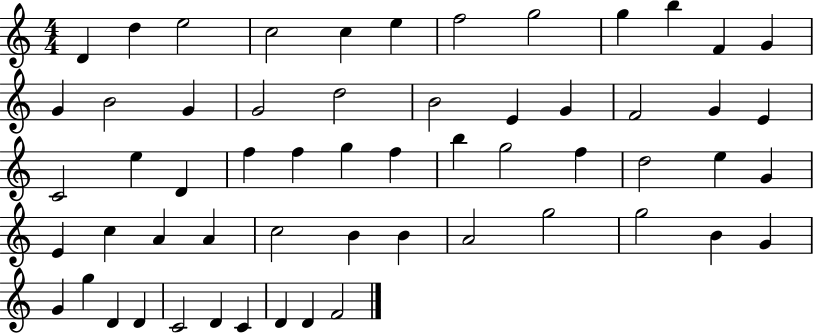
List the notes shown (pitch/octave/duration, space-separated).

D4/q D5/q E5/h C5/h C5/q E5/q F5/h G5/h G5/q B5/q F4/q G4/q G4/q B4/h G4/q G4/h D5/h B4/h E4/q G4/q F4/h G4/q E4/q C4/h E5/q D4/q F5/q F5/q G5/q F5/q B5/q G5/h F5/q D5/h E5/q G4/q E4/q C5/q A4/q A4/q C5/h B4/q B4/q A4/h G5/h G5/h B4/q G4/q G4/q G5/q D4/q D4/q C4/h D4/q C4/q D4/q D4/q F4/h